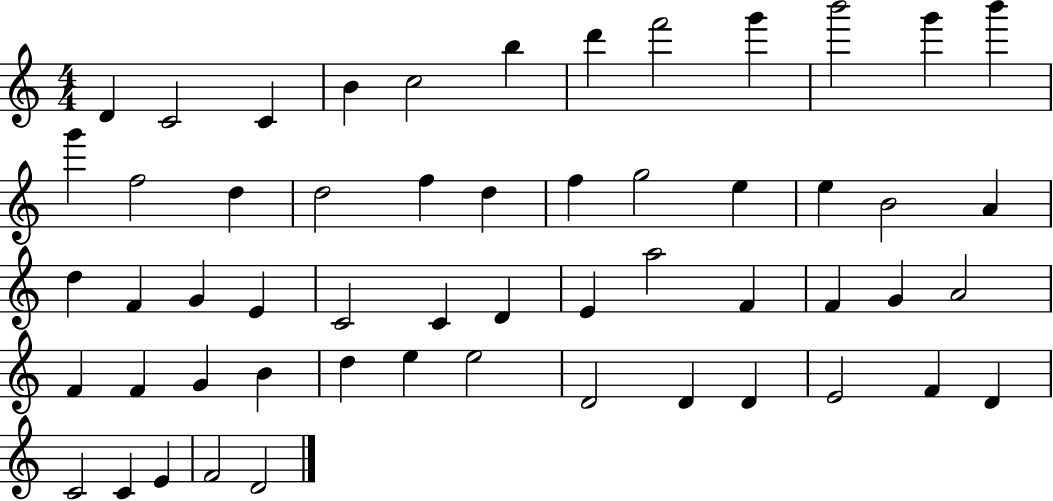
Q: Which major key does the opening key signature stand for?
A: C major